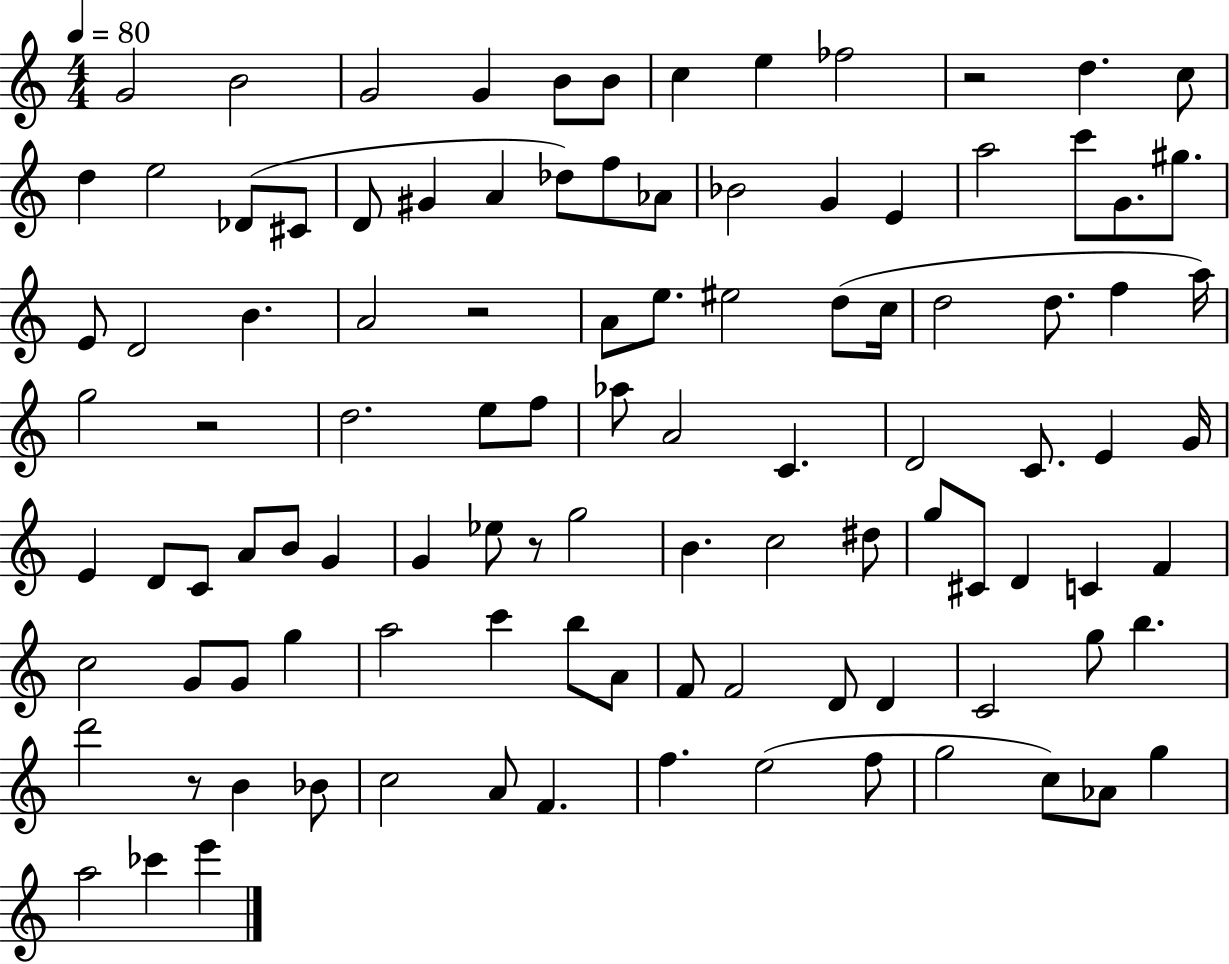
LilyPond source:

{
  \clef treble
  \numericTimeSignature
  \time 4/4
  \key c \major
  \tempo 4 = 80
  g'2 b'2 | g'2 g'4 b'8 b'8 | c''4 e''4 fes''2 | r2 d''4. c''8 | \break d''4 e''2 des'8( cis'8 | d'8 gis'4 a'4 des''8) f''8 aes'8 | bes'2 g'4 e'4 | a''2 c'''8 g'8. gis''8. | \break e'8 d'2 b'4. | a'2 r2 | a'8 e''8. eis''2 d''8( c''16 | d''2 d''8. f''4 a''16) | \break g''2 r2 | d''2. e''8 f''8 | aes''8 a'2 c'4. | d'2 c'8. e'4 g'16 | \break e'4 d'8 c'8 a'8 b'8 g'4 | g'4 ees''8 r8 g''2 | b'4. c''2 dis''8 | g''8 cis'8 d'4 c'4 f'4 | \break c''2 g'8 g'8 g''4 | a''2 c'''4 b''8 a'8 | f'8 f'2 d'8 d'4 | c'2 g''8 b''4. | \break d'''2 r8 b'4 bes'8 | c''2 a'8 f'4. | f''4. e''2( f''8 | g''2 c''8) aes'8 g''4 | \break a''2 ces'''4 e'''4 | \bar "|."
}